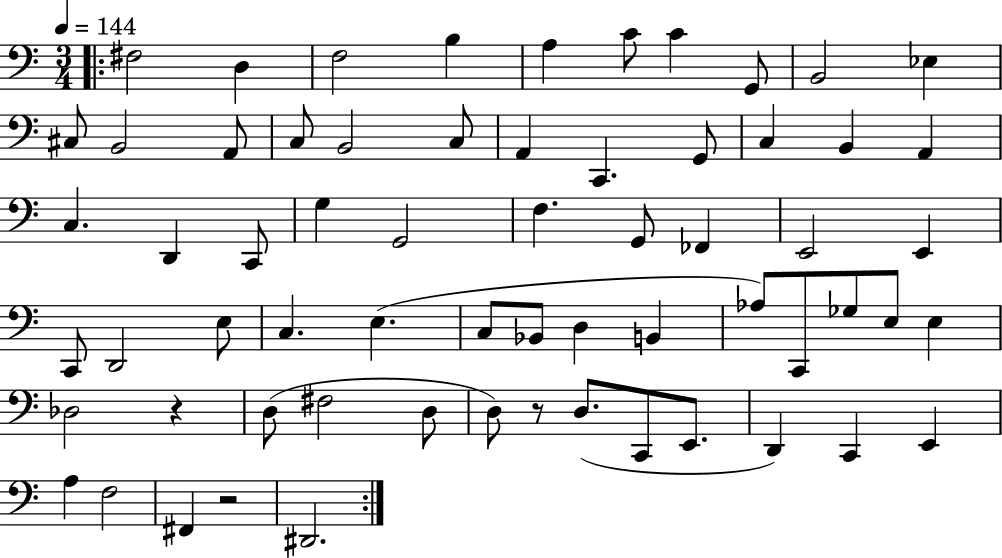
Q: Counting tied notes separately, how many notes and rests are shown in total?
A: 64